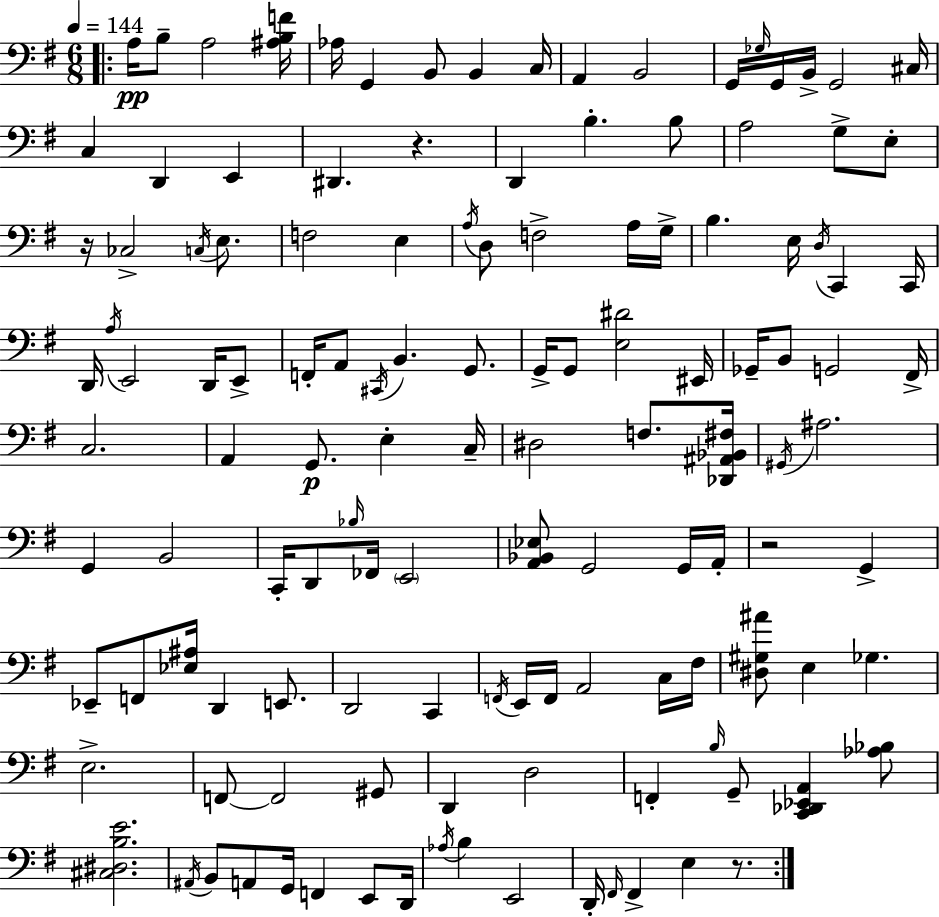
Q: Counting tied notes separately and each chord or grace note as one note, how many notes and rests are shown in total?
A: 128